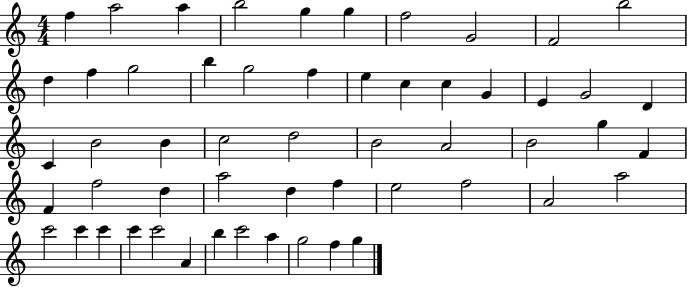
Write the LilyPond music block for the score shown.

{
  \clef treble
  \numericTimeSignature
  \time 4/4
  \key c \major
  f''4 a''2 a''4 | b''2 g''4 g''4 | f''2 g'2 | f'2 b''2 | \break d''4 f''4 g''2 | b''4 g''2 f''4 | e''4 c''4 c''4 g'4 | e'4 g'2 d'4 | \break c'4 b'2 b'4 | c''2 d''2 | b'2 a'2 | b'2 g''4 f'4 | \break f'4 f''2 d''4 | a''2 d''4 f''4 | e''2 f''2 | a'2 a''2 | \break c'''2 c'''4 c'''4 | c'''4 c'''2 a'4 | b''4 c'''2 a''4 | g''2 f''4 g''4 | \break \bar "|."
}